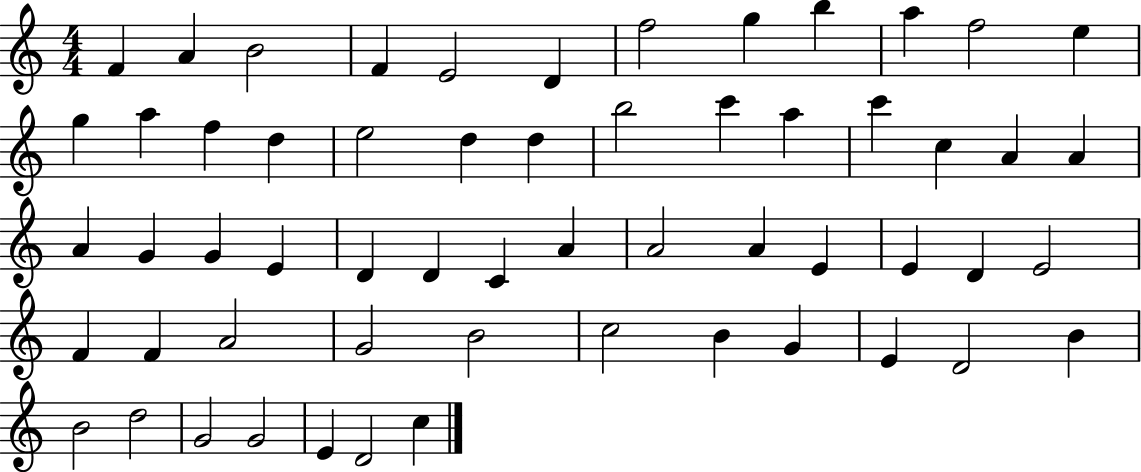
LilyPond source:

{
  \clef treble
  \numericTimeSignature
  \time 4/4
  \key c \major
  f'4 a'4 b'2 | f'4 e'2 d'4 | f''2 g''4 b''4 | a''4 f''2 e''4 | \break g''4 a''4 f''4 d''4 | e''2 d''4 d''4 | b''2 c'''4 a''4 | c'''4 c''4 a'4 a'4 | \break a'4 g'4 g'4 e'4 | d'4 d'4 c'4 a'4 | a'2 a'4 e'4 | e'4 d'4 e'2 | \break f'4 f'4 a'2 | g'2 b'2 | c''2 b'4 g'4 | e'4 d'2 b'4 | \break b'2 d''2 | g'2 g'2 | e'4 d'2 c''4 | \bar "|."
}